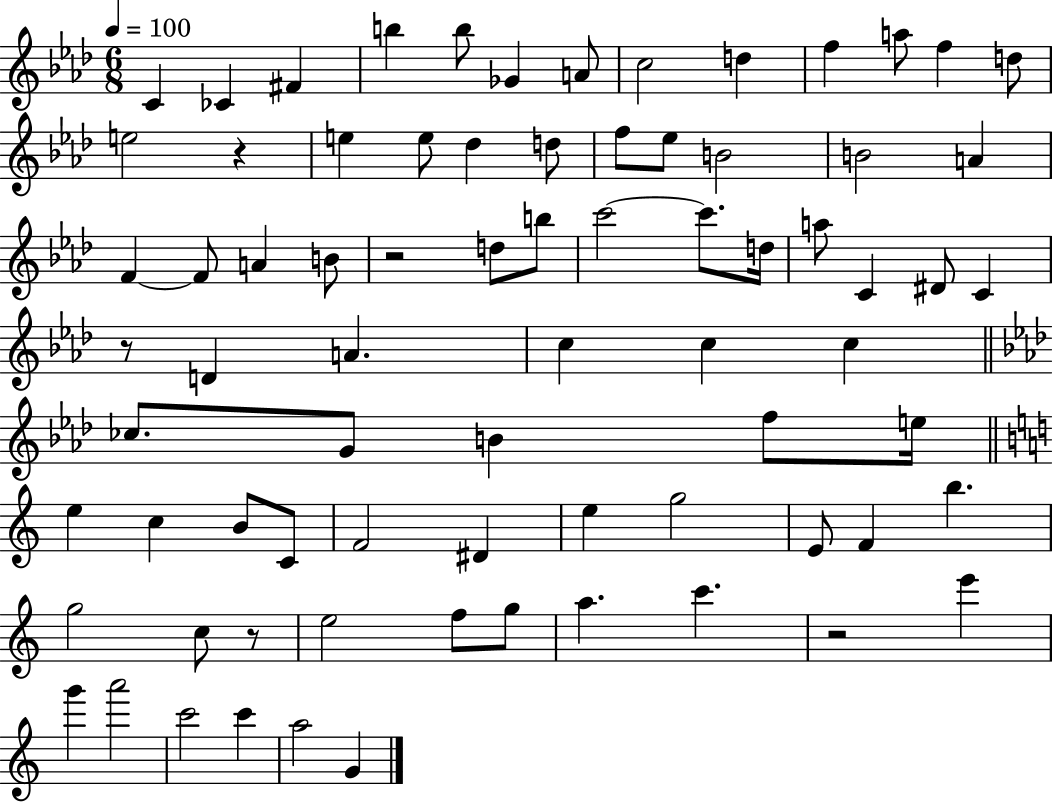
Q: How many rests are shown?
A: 5